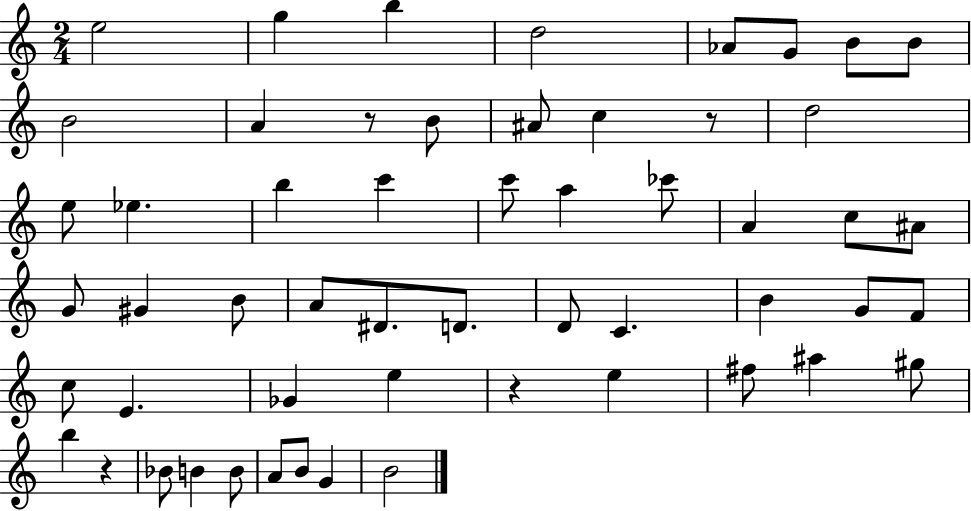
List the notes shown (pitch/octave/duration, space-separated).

E5/h G5/q B5/q D5/h Ab4/e G4/e B4/e B4/e B4/h A4/q R/e B4/e A#4/e C5/q R/e D5/h E5/e Eb5/q. B5/q C6/q C6/e A5/q Cb6/e A4/q C5/e A#4/e G4/e G#4/q B4/e A4/e D#4/e. D4/e. D4/e C4/q. B4/q G4/e F4/e C5/e E4/q. Gb4/q E5/q R/q E5/q F#5/e A#5/q G#5/e B5/q R/q Bb4/e B4/q B4/e A4/e B4/e G4/q B4/h